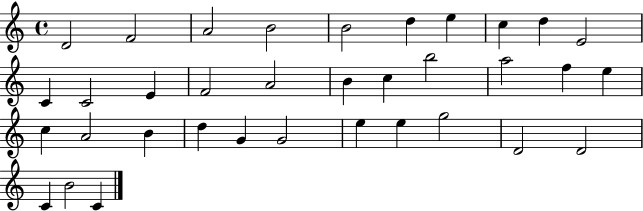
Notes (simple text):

D4/h F4/h A4/h B4/h B4/h D5/q E5/q C5/q D5/q E4/h C4/q C4/h E4/q F4/h A4/h B4/q C5/q B5/h A5/h F5/q E5/q C5/q A4/h B4/q D5/q G4/q G4/h E5/q E5/q G5/h D4/h D4/h C4/q B4/h C4/q